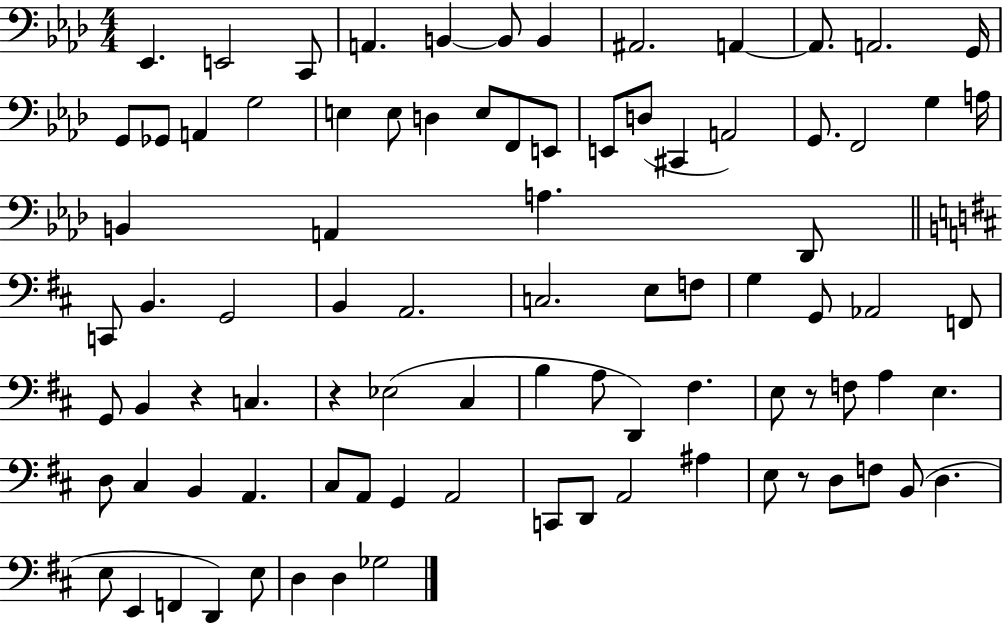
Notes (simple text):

Eb2/q. E2/h C2/e A2/q. B2/q B2/e B2/q A#2/h. A2/q A2/e. A2/h. G2/s G2/e Gb2/e A2/q G3/h E3/q E3/e D3/q E3/e F2/e E2/e E2/e D3/e C#2/q A2/h G2/e. F2/h G3/q A3/s B2/q A2/q A3/q. Db2/e C2/e B2/q. G2/h B2/q A2/h. C3/h. E3/e F3/e G3/q G2/e Ab2/h F2/e G2/e B2/q R/q C3/q. R/q Eb3/h C#3/q B3/q A3/e D2/q F#3/q. E3/e R/e F3/e A3/q E3/q. D3/e C#3/q B2/q A2/q. C#3/e A2/e G2/q A2/h C2/e D2/e A2/h A#3/q E3/e R/e D3/e F3/e B2/e D3/q. E3/e E2/q F2/q D2/q E3/e D3/q D3/q Gb3/h